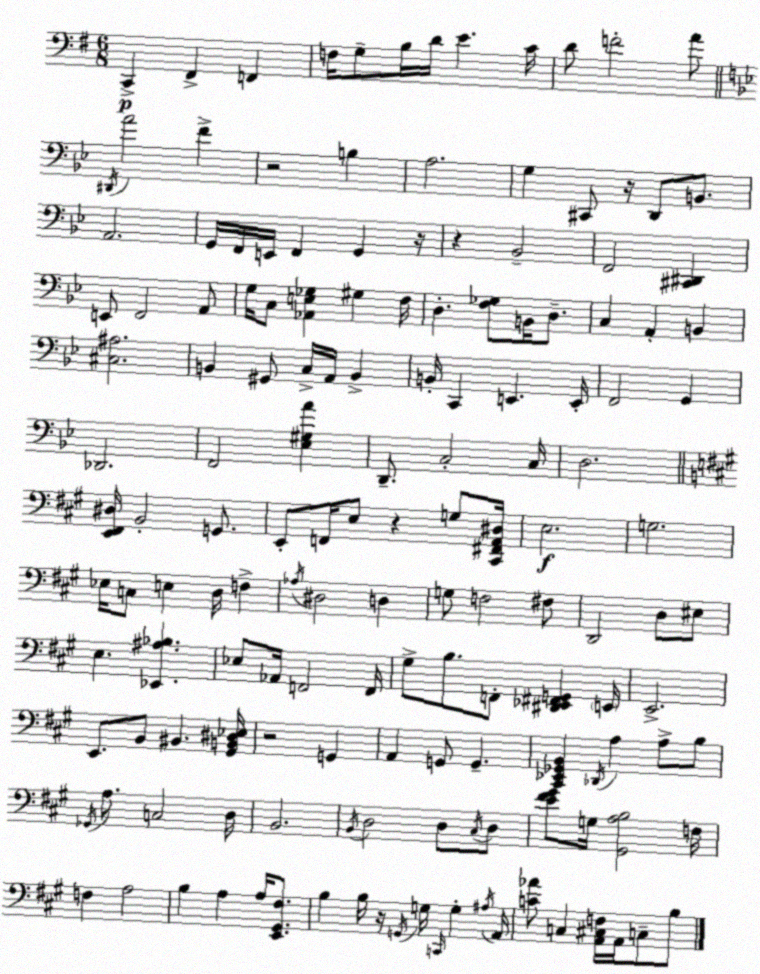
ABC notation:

X:1
T:
M:6/8
L:1/8
K:G clef=bass
!p!!accent!C,,2 !accent!F,,2 =F,,2 | =F,/2 !tenuto!G, B,/2 D/2 E3 C/2 | D .=F4 A ||
K:Bb clef=bass
{/^D,,/2} A4 !accent!F2 | z4 =B,2 | A,6 | G,2 ^C,, z/2 D,, =B,,3/2 |
A,,6 | G,,/2 F,,/2 =E,,/2 F,,2 G,,2 z/2 | z2 !tenuto!B,,4 | F,,4 [^C,,^D,,]2 |
=E,, F,,4 A,, | G,/2 C, [_A,,=E,_G,]2 ^G,2 F,/2 | .D,3 [F,_G,] =B,,/2 !tenuto!D,3/2 | C,2 .A,,2 =B,,2 |
[^C,^A,]6 | =B,,2 ^G,, !accent!C,/2 A,,/2 !accent!=B,,2 | .=B,,/2 C,,2 =E,,3 .=E,,/2 | F,,4 G,,2 |
_D,,6 | F,,4 [E,^G,A]2 | !tenuto!D,,3/2 .C,4 C,/2 | D,6 ||
K:A clef=bass
[E,,F,,^D,]/2 .B,,4 =G,,3/2 | .E,, =F,,/2 E, z2 =G, [C,,^F,,A,,^D,]/2 | !f!E,6 | =G,6 |
_E,/2 =C, =E,2 D,/2 !accent!=F,2 | {/_A,/2} ^D,4 =D,2 | =G, =F,4 ^F, | D,,4 D, ^E, |
E,3 [_E,,^A,_B,]3 | _E, _A,,/2 =F,,4 =F,,/2 | !accent!G, B,3/2 .=F,, [^D,,_E,,^F,,=G,,]2 =E,,/2 | !accent!E,,6 |
E,,3/2 B,, ^B,,3 [G,,=B,,^D,_E,]/2 | z4 =G,,2 | A,,2 =G,, !tenuto!=G,,3 | [C,,_E,,_G,,B,,]2 {/_D,,/2} A,2 !accent!A, B, |
{/_G,,/2} A,3/2 =C,4 D,/2 | B,,6 | {/B,,/2} D,4 D, {/C,/2} D, | [EFG] =G,/2 [^G,,A,B,]4 =F,/2 |
=F,2 A,4 | B,2 A,2 A,/2 [E,,G,,F,]3/2 | B,2 B,/2 z/2 {/=G,,/2} =G,/2 {=C,,/2} .=G,2 {/^A,/2} =A,,/2 | [=C_A] =C,2 [=A,,^C,=F,]/2 =A,,/2 !tenuto!=C, B, |]